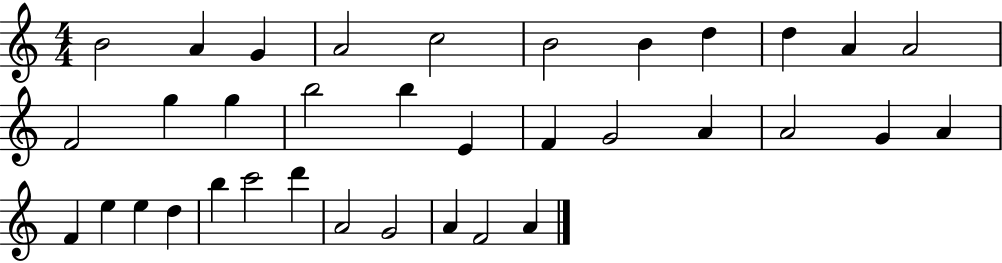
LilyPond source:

{
  \clef treble
  \numericTimeSignature
  \time 4/4
  \key c \major
  b'2 a'4 g'4 | a'2 c''2 | b'2 b'4 d''4 | d''4 a'4 a'2 | \break f'2 g''4 g''4 | b''2 b''4 e'4 | f'4 g'2 a'4 | a'2 g'4 a'4 | \break f'4 e''4 e''4 d''4 | b''4 c'''2 d'''4 | a'2 g'2 | a'4 f'2 a'4 | \break \bar "|."
}